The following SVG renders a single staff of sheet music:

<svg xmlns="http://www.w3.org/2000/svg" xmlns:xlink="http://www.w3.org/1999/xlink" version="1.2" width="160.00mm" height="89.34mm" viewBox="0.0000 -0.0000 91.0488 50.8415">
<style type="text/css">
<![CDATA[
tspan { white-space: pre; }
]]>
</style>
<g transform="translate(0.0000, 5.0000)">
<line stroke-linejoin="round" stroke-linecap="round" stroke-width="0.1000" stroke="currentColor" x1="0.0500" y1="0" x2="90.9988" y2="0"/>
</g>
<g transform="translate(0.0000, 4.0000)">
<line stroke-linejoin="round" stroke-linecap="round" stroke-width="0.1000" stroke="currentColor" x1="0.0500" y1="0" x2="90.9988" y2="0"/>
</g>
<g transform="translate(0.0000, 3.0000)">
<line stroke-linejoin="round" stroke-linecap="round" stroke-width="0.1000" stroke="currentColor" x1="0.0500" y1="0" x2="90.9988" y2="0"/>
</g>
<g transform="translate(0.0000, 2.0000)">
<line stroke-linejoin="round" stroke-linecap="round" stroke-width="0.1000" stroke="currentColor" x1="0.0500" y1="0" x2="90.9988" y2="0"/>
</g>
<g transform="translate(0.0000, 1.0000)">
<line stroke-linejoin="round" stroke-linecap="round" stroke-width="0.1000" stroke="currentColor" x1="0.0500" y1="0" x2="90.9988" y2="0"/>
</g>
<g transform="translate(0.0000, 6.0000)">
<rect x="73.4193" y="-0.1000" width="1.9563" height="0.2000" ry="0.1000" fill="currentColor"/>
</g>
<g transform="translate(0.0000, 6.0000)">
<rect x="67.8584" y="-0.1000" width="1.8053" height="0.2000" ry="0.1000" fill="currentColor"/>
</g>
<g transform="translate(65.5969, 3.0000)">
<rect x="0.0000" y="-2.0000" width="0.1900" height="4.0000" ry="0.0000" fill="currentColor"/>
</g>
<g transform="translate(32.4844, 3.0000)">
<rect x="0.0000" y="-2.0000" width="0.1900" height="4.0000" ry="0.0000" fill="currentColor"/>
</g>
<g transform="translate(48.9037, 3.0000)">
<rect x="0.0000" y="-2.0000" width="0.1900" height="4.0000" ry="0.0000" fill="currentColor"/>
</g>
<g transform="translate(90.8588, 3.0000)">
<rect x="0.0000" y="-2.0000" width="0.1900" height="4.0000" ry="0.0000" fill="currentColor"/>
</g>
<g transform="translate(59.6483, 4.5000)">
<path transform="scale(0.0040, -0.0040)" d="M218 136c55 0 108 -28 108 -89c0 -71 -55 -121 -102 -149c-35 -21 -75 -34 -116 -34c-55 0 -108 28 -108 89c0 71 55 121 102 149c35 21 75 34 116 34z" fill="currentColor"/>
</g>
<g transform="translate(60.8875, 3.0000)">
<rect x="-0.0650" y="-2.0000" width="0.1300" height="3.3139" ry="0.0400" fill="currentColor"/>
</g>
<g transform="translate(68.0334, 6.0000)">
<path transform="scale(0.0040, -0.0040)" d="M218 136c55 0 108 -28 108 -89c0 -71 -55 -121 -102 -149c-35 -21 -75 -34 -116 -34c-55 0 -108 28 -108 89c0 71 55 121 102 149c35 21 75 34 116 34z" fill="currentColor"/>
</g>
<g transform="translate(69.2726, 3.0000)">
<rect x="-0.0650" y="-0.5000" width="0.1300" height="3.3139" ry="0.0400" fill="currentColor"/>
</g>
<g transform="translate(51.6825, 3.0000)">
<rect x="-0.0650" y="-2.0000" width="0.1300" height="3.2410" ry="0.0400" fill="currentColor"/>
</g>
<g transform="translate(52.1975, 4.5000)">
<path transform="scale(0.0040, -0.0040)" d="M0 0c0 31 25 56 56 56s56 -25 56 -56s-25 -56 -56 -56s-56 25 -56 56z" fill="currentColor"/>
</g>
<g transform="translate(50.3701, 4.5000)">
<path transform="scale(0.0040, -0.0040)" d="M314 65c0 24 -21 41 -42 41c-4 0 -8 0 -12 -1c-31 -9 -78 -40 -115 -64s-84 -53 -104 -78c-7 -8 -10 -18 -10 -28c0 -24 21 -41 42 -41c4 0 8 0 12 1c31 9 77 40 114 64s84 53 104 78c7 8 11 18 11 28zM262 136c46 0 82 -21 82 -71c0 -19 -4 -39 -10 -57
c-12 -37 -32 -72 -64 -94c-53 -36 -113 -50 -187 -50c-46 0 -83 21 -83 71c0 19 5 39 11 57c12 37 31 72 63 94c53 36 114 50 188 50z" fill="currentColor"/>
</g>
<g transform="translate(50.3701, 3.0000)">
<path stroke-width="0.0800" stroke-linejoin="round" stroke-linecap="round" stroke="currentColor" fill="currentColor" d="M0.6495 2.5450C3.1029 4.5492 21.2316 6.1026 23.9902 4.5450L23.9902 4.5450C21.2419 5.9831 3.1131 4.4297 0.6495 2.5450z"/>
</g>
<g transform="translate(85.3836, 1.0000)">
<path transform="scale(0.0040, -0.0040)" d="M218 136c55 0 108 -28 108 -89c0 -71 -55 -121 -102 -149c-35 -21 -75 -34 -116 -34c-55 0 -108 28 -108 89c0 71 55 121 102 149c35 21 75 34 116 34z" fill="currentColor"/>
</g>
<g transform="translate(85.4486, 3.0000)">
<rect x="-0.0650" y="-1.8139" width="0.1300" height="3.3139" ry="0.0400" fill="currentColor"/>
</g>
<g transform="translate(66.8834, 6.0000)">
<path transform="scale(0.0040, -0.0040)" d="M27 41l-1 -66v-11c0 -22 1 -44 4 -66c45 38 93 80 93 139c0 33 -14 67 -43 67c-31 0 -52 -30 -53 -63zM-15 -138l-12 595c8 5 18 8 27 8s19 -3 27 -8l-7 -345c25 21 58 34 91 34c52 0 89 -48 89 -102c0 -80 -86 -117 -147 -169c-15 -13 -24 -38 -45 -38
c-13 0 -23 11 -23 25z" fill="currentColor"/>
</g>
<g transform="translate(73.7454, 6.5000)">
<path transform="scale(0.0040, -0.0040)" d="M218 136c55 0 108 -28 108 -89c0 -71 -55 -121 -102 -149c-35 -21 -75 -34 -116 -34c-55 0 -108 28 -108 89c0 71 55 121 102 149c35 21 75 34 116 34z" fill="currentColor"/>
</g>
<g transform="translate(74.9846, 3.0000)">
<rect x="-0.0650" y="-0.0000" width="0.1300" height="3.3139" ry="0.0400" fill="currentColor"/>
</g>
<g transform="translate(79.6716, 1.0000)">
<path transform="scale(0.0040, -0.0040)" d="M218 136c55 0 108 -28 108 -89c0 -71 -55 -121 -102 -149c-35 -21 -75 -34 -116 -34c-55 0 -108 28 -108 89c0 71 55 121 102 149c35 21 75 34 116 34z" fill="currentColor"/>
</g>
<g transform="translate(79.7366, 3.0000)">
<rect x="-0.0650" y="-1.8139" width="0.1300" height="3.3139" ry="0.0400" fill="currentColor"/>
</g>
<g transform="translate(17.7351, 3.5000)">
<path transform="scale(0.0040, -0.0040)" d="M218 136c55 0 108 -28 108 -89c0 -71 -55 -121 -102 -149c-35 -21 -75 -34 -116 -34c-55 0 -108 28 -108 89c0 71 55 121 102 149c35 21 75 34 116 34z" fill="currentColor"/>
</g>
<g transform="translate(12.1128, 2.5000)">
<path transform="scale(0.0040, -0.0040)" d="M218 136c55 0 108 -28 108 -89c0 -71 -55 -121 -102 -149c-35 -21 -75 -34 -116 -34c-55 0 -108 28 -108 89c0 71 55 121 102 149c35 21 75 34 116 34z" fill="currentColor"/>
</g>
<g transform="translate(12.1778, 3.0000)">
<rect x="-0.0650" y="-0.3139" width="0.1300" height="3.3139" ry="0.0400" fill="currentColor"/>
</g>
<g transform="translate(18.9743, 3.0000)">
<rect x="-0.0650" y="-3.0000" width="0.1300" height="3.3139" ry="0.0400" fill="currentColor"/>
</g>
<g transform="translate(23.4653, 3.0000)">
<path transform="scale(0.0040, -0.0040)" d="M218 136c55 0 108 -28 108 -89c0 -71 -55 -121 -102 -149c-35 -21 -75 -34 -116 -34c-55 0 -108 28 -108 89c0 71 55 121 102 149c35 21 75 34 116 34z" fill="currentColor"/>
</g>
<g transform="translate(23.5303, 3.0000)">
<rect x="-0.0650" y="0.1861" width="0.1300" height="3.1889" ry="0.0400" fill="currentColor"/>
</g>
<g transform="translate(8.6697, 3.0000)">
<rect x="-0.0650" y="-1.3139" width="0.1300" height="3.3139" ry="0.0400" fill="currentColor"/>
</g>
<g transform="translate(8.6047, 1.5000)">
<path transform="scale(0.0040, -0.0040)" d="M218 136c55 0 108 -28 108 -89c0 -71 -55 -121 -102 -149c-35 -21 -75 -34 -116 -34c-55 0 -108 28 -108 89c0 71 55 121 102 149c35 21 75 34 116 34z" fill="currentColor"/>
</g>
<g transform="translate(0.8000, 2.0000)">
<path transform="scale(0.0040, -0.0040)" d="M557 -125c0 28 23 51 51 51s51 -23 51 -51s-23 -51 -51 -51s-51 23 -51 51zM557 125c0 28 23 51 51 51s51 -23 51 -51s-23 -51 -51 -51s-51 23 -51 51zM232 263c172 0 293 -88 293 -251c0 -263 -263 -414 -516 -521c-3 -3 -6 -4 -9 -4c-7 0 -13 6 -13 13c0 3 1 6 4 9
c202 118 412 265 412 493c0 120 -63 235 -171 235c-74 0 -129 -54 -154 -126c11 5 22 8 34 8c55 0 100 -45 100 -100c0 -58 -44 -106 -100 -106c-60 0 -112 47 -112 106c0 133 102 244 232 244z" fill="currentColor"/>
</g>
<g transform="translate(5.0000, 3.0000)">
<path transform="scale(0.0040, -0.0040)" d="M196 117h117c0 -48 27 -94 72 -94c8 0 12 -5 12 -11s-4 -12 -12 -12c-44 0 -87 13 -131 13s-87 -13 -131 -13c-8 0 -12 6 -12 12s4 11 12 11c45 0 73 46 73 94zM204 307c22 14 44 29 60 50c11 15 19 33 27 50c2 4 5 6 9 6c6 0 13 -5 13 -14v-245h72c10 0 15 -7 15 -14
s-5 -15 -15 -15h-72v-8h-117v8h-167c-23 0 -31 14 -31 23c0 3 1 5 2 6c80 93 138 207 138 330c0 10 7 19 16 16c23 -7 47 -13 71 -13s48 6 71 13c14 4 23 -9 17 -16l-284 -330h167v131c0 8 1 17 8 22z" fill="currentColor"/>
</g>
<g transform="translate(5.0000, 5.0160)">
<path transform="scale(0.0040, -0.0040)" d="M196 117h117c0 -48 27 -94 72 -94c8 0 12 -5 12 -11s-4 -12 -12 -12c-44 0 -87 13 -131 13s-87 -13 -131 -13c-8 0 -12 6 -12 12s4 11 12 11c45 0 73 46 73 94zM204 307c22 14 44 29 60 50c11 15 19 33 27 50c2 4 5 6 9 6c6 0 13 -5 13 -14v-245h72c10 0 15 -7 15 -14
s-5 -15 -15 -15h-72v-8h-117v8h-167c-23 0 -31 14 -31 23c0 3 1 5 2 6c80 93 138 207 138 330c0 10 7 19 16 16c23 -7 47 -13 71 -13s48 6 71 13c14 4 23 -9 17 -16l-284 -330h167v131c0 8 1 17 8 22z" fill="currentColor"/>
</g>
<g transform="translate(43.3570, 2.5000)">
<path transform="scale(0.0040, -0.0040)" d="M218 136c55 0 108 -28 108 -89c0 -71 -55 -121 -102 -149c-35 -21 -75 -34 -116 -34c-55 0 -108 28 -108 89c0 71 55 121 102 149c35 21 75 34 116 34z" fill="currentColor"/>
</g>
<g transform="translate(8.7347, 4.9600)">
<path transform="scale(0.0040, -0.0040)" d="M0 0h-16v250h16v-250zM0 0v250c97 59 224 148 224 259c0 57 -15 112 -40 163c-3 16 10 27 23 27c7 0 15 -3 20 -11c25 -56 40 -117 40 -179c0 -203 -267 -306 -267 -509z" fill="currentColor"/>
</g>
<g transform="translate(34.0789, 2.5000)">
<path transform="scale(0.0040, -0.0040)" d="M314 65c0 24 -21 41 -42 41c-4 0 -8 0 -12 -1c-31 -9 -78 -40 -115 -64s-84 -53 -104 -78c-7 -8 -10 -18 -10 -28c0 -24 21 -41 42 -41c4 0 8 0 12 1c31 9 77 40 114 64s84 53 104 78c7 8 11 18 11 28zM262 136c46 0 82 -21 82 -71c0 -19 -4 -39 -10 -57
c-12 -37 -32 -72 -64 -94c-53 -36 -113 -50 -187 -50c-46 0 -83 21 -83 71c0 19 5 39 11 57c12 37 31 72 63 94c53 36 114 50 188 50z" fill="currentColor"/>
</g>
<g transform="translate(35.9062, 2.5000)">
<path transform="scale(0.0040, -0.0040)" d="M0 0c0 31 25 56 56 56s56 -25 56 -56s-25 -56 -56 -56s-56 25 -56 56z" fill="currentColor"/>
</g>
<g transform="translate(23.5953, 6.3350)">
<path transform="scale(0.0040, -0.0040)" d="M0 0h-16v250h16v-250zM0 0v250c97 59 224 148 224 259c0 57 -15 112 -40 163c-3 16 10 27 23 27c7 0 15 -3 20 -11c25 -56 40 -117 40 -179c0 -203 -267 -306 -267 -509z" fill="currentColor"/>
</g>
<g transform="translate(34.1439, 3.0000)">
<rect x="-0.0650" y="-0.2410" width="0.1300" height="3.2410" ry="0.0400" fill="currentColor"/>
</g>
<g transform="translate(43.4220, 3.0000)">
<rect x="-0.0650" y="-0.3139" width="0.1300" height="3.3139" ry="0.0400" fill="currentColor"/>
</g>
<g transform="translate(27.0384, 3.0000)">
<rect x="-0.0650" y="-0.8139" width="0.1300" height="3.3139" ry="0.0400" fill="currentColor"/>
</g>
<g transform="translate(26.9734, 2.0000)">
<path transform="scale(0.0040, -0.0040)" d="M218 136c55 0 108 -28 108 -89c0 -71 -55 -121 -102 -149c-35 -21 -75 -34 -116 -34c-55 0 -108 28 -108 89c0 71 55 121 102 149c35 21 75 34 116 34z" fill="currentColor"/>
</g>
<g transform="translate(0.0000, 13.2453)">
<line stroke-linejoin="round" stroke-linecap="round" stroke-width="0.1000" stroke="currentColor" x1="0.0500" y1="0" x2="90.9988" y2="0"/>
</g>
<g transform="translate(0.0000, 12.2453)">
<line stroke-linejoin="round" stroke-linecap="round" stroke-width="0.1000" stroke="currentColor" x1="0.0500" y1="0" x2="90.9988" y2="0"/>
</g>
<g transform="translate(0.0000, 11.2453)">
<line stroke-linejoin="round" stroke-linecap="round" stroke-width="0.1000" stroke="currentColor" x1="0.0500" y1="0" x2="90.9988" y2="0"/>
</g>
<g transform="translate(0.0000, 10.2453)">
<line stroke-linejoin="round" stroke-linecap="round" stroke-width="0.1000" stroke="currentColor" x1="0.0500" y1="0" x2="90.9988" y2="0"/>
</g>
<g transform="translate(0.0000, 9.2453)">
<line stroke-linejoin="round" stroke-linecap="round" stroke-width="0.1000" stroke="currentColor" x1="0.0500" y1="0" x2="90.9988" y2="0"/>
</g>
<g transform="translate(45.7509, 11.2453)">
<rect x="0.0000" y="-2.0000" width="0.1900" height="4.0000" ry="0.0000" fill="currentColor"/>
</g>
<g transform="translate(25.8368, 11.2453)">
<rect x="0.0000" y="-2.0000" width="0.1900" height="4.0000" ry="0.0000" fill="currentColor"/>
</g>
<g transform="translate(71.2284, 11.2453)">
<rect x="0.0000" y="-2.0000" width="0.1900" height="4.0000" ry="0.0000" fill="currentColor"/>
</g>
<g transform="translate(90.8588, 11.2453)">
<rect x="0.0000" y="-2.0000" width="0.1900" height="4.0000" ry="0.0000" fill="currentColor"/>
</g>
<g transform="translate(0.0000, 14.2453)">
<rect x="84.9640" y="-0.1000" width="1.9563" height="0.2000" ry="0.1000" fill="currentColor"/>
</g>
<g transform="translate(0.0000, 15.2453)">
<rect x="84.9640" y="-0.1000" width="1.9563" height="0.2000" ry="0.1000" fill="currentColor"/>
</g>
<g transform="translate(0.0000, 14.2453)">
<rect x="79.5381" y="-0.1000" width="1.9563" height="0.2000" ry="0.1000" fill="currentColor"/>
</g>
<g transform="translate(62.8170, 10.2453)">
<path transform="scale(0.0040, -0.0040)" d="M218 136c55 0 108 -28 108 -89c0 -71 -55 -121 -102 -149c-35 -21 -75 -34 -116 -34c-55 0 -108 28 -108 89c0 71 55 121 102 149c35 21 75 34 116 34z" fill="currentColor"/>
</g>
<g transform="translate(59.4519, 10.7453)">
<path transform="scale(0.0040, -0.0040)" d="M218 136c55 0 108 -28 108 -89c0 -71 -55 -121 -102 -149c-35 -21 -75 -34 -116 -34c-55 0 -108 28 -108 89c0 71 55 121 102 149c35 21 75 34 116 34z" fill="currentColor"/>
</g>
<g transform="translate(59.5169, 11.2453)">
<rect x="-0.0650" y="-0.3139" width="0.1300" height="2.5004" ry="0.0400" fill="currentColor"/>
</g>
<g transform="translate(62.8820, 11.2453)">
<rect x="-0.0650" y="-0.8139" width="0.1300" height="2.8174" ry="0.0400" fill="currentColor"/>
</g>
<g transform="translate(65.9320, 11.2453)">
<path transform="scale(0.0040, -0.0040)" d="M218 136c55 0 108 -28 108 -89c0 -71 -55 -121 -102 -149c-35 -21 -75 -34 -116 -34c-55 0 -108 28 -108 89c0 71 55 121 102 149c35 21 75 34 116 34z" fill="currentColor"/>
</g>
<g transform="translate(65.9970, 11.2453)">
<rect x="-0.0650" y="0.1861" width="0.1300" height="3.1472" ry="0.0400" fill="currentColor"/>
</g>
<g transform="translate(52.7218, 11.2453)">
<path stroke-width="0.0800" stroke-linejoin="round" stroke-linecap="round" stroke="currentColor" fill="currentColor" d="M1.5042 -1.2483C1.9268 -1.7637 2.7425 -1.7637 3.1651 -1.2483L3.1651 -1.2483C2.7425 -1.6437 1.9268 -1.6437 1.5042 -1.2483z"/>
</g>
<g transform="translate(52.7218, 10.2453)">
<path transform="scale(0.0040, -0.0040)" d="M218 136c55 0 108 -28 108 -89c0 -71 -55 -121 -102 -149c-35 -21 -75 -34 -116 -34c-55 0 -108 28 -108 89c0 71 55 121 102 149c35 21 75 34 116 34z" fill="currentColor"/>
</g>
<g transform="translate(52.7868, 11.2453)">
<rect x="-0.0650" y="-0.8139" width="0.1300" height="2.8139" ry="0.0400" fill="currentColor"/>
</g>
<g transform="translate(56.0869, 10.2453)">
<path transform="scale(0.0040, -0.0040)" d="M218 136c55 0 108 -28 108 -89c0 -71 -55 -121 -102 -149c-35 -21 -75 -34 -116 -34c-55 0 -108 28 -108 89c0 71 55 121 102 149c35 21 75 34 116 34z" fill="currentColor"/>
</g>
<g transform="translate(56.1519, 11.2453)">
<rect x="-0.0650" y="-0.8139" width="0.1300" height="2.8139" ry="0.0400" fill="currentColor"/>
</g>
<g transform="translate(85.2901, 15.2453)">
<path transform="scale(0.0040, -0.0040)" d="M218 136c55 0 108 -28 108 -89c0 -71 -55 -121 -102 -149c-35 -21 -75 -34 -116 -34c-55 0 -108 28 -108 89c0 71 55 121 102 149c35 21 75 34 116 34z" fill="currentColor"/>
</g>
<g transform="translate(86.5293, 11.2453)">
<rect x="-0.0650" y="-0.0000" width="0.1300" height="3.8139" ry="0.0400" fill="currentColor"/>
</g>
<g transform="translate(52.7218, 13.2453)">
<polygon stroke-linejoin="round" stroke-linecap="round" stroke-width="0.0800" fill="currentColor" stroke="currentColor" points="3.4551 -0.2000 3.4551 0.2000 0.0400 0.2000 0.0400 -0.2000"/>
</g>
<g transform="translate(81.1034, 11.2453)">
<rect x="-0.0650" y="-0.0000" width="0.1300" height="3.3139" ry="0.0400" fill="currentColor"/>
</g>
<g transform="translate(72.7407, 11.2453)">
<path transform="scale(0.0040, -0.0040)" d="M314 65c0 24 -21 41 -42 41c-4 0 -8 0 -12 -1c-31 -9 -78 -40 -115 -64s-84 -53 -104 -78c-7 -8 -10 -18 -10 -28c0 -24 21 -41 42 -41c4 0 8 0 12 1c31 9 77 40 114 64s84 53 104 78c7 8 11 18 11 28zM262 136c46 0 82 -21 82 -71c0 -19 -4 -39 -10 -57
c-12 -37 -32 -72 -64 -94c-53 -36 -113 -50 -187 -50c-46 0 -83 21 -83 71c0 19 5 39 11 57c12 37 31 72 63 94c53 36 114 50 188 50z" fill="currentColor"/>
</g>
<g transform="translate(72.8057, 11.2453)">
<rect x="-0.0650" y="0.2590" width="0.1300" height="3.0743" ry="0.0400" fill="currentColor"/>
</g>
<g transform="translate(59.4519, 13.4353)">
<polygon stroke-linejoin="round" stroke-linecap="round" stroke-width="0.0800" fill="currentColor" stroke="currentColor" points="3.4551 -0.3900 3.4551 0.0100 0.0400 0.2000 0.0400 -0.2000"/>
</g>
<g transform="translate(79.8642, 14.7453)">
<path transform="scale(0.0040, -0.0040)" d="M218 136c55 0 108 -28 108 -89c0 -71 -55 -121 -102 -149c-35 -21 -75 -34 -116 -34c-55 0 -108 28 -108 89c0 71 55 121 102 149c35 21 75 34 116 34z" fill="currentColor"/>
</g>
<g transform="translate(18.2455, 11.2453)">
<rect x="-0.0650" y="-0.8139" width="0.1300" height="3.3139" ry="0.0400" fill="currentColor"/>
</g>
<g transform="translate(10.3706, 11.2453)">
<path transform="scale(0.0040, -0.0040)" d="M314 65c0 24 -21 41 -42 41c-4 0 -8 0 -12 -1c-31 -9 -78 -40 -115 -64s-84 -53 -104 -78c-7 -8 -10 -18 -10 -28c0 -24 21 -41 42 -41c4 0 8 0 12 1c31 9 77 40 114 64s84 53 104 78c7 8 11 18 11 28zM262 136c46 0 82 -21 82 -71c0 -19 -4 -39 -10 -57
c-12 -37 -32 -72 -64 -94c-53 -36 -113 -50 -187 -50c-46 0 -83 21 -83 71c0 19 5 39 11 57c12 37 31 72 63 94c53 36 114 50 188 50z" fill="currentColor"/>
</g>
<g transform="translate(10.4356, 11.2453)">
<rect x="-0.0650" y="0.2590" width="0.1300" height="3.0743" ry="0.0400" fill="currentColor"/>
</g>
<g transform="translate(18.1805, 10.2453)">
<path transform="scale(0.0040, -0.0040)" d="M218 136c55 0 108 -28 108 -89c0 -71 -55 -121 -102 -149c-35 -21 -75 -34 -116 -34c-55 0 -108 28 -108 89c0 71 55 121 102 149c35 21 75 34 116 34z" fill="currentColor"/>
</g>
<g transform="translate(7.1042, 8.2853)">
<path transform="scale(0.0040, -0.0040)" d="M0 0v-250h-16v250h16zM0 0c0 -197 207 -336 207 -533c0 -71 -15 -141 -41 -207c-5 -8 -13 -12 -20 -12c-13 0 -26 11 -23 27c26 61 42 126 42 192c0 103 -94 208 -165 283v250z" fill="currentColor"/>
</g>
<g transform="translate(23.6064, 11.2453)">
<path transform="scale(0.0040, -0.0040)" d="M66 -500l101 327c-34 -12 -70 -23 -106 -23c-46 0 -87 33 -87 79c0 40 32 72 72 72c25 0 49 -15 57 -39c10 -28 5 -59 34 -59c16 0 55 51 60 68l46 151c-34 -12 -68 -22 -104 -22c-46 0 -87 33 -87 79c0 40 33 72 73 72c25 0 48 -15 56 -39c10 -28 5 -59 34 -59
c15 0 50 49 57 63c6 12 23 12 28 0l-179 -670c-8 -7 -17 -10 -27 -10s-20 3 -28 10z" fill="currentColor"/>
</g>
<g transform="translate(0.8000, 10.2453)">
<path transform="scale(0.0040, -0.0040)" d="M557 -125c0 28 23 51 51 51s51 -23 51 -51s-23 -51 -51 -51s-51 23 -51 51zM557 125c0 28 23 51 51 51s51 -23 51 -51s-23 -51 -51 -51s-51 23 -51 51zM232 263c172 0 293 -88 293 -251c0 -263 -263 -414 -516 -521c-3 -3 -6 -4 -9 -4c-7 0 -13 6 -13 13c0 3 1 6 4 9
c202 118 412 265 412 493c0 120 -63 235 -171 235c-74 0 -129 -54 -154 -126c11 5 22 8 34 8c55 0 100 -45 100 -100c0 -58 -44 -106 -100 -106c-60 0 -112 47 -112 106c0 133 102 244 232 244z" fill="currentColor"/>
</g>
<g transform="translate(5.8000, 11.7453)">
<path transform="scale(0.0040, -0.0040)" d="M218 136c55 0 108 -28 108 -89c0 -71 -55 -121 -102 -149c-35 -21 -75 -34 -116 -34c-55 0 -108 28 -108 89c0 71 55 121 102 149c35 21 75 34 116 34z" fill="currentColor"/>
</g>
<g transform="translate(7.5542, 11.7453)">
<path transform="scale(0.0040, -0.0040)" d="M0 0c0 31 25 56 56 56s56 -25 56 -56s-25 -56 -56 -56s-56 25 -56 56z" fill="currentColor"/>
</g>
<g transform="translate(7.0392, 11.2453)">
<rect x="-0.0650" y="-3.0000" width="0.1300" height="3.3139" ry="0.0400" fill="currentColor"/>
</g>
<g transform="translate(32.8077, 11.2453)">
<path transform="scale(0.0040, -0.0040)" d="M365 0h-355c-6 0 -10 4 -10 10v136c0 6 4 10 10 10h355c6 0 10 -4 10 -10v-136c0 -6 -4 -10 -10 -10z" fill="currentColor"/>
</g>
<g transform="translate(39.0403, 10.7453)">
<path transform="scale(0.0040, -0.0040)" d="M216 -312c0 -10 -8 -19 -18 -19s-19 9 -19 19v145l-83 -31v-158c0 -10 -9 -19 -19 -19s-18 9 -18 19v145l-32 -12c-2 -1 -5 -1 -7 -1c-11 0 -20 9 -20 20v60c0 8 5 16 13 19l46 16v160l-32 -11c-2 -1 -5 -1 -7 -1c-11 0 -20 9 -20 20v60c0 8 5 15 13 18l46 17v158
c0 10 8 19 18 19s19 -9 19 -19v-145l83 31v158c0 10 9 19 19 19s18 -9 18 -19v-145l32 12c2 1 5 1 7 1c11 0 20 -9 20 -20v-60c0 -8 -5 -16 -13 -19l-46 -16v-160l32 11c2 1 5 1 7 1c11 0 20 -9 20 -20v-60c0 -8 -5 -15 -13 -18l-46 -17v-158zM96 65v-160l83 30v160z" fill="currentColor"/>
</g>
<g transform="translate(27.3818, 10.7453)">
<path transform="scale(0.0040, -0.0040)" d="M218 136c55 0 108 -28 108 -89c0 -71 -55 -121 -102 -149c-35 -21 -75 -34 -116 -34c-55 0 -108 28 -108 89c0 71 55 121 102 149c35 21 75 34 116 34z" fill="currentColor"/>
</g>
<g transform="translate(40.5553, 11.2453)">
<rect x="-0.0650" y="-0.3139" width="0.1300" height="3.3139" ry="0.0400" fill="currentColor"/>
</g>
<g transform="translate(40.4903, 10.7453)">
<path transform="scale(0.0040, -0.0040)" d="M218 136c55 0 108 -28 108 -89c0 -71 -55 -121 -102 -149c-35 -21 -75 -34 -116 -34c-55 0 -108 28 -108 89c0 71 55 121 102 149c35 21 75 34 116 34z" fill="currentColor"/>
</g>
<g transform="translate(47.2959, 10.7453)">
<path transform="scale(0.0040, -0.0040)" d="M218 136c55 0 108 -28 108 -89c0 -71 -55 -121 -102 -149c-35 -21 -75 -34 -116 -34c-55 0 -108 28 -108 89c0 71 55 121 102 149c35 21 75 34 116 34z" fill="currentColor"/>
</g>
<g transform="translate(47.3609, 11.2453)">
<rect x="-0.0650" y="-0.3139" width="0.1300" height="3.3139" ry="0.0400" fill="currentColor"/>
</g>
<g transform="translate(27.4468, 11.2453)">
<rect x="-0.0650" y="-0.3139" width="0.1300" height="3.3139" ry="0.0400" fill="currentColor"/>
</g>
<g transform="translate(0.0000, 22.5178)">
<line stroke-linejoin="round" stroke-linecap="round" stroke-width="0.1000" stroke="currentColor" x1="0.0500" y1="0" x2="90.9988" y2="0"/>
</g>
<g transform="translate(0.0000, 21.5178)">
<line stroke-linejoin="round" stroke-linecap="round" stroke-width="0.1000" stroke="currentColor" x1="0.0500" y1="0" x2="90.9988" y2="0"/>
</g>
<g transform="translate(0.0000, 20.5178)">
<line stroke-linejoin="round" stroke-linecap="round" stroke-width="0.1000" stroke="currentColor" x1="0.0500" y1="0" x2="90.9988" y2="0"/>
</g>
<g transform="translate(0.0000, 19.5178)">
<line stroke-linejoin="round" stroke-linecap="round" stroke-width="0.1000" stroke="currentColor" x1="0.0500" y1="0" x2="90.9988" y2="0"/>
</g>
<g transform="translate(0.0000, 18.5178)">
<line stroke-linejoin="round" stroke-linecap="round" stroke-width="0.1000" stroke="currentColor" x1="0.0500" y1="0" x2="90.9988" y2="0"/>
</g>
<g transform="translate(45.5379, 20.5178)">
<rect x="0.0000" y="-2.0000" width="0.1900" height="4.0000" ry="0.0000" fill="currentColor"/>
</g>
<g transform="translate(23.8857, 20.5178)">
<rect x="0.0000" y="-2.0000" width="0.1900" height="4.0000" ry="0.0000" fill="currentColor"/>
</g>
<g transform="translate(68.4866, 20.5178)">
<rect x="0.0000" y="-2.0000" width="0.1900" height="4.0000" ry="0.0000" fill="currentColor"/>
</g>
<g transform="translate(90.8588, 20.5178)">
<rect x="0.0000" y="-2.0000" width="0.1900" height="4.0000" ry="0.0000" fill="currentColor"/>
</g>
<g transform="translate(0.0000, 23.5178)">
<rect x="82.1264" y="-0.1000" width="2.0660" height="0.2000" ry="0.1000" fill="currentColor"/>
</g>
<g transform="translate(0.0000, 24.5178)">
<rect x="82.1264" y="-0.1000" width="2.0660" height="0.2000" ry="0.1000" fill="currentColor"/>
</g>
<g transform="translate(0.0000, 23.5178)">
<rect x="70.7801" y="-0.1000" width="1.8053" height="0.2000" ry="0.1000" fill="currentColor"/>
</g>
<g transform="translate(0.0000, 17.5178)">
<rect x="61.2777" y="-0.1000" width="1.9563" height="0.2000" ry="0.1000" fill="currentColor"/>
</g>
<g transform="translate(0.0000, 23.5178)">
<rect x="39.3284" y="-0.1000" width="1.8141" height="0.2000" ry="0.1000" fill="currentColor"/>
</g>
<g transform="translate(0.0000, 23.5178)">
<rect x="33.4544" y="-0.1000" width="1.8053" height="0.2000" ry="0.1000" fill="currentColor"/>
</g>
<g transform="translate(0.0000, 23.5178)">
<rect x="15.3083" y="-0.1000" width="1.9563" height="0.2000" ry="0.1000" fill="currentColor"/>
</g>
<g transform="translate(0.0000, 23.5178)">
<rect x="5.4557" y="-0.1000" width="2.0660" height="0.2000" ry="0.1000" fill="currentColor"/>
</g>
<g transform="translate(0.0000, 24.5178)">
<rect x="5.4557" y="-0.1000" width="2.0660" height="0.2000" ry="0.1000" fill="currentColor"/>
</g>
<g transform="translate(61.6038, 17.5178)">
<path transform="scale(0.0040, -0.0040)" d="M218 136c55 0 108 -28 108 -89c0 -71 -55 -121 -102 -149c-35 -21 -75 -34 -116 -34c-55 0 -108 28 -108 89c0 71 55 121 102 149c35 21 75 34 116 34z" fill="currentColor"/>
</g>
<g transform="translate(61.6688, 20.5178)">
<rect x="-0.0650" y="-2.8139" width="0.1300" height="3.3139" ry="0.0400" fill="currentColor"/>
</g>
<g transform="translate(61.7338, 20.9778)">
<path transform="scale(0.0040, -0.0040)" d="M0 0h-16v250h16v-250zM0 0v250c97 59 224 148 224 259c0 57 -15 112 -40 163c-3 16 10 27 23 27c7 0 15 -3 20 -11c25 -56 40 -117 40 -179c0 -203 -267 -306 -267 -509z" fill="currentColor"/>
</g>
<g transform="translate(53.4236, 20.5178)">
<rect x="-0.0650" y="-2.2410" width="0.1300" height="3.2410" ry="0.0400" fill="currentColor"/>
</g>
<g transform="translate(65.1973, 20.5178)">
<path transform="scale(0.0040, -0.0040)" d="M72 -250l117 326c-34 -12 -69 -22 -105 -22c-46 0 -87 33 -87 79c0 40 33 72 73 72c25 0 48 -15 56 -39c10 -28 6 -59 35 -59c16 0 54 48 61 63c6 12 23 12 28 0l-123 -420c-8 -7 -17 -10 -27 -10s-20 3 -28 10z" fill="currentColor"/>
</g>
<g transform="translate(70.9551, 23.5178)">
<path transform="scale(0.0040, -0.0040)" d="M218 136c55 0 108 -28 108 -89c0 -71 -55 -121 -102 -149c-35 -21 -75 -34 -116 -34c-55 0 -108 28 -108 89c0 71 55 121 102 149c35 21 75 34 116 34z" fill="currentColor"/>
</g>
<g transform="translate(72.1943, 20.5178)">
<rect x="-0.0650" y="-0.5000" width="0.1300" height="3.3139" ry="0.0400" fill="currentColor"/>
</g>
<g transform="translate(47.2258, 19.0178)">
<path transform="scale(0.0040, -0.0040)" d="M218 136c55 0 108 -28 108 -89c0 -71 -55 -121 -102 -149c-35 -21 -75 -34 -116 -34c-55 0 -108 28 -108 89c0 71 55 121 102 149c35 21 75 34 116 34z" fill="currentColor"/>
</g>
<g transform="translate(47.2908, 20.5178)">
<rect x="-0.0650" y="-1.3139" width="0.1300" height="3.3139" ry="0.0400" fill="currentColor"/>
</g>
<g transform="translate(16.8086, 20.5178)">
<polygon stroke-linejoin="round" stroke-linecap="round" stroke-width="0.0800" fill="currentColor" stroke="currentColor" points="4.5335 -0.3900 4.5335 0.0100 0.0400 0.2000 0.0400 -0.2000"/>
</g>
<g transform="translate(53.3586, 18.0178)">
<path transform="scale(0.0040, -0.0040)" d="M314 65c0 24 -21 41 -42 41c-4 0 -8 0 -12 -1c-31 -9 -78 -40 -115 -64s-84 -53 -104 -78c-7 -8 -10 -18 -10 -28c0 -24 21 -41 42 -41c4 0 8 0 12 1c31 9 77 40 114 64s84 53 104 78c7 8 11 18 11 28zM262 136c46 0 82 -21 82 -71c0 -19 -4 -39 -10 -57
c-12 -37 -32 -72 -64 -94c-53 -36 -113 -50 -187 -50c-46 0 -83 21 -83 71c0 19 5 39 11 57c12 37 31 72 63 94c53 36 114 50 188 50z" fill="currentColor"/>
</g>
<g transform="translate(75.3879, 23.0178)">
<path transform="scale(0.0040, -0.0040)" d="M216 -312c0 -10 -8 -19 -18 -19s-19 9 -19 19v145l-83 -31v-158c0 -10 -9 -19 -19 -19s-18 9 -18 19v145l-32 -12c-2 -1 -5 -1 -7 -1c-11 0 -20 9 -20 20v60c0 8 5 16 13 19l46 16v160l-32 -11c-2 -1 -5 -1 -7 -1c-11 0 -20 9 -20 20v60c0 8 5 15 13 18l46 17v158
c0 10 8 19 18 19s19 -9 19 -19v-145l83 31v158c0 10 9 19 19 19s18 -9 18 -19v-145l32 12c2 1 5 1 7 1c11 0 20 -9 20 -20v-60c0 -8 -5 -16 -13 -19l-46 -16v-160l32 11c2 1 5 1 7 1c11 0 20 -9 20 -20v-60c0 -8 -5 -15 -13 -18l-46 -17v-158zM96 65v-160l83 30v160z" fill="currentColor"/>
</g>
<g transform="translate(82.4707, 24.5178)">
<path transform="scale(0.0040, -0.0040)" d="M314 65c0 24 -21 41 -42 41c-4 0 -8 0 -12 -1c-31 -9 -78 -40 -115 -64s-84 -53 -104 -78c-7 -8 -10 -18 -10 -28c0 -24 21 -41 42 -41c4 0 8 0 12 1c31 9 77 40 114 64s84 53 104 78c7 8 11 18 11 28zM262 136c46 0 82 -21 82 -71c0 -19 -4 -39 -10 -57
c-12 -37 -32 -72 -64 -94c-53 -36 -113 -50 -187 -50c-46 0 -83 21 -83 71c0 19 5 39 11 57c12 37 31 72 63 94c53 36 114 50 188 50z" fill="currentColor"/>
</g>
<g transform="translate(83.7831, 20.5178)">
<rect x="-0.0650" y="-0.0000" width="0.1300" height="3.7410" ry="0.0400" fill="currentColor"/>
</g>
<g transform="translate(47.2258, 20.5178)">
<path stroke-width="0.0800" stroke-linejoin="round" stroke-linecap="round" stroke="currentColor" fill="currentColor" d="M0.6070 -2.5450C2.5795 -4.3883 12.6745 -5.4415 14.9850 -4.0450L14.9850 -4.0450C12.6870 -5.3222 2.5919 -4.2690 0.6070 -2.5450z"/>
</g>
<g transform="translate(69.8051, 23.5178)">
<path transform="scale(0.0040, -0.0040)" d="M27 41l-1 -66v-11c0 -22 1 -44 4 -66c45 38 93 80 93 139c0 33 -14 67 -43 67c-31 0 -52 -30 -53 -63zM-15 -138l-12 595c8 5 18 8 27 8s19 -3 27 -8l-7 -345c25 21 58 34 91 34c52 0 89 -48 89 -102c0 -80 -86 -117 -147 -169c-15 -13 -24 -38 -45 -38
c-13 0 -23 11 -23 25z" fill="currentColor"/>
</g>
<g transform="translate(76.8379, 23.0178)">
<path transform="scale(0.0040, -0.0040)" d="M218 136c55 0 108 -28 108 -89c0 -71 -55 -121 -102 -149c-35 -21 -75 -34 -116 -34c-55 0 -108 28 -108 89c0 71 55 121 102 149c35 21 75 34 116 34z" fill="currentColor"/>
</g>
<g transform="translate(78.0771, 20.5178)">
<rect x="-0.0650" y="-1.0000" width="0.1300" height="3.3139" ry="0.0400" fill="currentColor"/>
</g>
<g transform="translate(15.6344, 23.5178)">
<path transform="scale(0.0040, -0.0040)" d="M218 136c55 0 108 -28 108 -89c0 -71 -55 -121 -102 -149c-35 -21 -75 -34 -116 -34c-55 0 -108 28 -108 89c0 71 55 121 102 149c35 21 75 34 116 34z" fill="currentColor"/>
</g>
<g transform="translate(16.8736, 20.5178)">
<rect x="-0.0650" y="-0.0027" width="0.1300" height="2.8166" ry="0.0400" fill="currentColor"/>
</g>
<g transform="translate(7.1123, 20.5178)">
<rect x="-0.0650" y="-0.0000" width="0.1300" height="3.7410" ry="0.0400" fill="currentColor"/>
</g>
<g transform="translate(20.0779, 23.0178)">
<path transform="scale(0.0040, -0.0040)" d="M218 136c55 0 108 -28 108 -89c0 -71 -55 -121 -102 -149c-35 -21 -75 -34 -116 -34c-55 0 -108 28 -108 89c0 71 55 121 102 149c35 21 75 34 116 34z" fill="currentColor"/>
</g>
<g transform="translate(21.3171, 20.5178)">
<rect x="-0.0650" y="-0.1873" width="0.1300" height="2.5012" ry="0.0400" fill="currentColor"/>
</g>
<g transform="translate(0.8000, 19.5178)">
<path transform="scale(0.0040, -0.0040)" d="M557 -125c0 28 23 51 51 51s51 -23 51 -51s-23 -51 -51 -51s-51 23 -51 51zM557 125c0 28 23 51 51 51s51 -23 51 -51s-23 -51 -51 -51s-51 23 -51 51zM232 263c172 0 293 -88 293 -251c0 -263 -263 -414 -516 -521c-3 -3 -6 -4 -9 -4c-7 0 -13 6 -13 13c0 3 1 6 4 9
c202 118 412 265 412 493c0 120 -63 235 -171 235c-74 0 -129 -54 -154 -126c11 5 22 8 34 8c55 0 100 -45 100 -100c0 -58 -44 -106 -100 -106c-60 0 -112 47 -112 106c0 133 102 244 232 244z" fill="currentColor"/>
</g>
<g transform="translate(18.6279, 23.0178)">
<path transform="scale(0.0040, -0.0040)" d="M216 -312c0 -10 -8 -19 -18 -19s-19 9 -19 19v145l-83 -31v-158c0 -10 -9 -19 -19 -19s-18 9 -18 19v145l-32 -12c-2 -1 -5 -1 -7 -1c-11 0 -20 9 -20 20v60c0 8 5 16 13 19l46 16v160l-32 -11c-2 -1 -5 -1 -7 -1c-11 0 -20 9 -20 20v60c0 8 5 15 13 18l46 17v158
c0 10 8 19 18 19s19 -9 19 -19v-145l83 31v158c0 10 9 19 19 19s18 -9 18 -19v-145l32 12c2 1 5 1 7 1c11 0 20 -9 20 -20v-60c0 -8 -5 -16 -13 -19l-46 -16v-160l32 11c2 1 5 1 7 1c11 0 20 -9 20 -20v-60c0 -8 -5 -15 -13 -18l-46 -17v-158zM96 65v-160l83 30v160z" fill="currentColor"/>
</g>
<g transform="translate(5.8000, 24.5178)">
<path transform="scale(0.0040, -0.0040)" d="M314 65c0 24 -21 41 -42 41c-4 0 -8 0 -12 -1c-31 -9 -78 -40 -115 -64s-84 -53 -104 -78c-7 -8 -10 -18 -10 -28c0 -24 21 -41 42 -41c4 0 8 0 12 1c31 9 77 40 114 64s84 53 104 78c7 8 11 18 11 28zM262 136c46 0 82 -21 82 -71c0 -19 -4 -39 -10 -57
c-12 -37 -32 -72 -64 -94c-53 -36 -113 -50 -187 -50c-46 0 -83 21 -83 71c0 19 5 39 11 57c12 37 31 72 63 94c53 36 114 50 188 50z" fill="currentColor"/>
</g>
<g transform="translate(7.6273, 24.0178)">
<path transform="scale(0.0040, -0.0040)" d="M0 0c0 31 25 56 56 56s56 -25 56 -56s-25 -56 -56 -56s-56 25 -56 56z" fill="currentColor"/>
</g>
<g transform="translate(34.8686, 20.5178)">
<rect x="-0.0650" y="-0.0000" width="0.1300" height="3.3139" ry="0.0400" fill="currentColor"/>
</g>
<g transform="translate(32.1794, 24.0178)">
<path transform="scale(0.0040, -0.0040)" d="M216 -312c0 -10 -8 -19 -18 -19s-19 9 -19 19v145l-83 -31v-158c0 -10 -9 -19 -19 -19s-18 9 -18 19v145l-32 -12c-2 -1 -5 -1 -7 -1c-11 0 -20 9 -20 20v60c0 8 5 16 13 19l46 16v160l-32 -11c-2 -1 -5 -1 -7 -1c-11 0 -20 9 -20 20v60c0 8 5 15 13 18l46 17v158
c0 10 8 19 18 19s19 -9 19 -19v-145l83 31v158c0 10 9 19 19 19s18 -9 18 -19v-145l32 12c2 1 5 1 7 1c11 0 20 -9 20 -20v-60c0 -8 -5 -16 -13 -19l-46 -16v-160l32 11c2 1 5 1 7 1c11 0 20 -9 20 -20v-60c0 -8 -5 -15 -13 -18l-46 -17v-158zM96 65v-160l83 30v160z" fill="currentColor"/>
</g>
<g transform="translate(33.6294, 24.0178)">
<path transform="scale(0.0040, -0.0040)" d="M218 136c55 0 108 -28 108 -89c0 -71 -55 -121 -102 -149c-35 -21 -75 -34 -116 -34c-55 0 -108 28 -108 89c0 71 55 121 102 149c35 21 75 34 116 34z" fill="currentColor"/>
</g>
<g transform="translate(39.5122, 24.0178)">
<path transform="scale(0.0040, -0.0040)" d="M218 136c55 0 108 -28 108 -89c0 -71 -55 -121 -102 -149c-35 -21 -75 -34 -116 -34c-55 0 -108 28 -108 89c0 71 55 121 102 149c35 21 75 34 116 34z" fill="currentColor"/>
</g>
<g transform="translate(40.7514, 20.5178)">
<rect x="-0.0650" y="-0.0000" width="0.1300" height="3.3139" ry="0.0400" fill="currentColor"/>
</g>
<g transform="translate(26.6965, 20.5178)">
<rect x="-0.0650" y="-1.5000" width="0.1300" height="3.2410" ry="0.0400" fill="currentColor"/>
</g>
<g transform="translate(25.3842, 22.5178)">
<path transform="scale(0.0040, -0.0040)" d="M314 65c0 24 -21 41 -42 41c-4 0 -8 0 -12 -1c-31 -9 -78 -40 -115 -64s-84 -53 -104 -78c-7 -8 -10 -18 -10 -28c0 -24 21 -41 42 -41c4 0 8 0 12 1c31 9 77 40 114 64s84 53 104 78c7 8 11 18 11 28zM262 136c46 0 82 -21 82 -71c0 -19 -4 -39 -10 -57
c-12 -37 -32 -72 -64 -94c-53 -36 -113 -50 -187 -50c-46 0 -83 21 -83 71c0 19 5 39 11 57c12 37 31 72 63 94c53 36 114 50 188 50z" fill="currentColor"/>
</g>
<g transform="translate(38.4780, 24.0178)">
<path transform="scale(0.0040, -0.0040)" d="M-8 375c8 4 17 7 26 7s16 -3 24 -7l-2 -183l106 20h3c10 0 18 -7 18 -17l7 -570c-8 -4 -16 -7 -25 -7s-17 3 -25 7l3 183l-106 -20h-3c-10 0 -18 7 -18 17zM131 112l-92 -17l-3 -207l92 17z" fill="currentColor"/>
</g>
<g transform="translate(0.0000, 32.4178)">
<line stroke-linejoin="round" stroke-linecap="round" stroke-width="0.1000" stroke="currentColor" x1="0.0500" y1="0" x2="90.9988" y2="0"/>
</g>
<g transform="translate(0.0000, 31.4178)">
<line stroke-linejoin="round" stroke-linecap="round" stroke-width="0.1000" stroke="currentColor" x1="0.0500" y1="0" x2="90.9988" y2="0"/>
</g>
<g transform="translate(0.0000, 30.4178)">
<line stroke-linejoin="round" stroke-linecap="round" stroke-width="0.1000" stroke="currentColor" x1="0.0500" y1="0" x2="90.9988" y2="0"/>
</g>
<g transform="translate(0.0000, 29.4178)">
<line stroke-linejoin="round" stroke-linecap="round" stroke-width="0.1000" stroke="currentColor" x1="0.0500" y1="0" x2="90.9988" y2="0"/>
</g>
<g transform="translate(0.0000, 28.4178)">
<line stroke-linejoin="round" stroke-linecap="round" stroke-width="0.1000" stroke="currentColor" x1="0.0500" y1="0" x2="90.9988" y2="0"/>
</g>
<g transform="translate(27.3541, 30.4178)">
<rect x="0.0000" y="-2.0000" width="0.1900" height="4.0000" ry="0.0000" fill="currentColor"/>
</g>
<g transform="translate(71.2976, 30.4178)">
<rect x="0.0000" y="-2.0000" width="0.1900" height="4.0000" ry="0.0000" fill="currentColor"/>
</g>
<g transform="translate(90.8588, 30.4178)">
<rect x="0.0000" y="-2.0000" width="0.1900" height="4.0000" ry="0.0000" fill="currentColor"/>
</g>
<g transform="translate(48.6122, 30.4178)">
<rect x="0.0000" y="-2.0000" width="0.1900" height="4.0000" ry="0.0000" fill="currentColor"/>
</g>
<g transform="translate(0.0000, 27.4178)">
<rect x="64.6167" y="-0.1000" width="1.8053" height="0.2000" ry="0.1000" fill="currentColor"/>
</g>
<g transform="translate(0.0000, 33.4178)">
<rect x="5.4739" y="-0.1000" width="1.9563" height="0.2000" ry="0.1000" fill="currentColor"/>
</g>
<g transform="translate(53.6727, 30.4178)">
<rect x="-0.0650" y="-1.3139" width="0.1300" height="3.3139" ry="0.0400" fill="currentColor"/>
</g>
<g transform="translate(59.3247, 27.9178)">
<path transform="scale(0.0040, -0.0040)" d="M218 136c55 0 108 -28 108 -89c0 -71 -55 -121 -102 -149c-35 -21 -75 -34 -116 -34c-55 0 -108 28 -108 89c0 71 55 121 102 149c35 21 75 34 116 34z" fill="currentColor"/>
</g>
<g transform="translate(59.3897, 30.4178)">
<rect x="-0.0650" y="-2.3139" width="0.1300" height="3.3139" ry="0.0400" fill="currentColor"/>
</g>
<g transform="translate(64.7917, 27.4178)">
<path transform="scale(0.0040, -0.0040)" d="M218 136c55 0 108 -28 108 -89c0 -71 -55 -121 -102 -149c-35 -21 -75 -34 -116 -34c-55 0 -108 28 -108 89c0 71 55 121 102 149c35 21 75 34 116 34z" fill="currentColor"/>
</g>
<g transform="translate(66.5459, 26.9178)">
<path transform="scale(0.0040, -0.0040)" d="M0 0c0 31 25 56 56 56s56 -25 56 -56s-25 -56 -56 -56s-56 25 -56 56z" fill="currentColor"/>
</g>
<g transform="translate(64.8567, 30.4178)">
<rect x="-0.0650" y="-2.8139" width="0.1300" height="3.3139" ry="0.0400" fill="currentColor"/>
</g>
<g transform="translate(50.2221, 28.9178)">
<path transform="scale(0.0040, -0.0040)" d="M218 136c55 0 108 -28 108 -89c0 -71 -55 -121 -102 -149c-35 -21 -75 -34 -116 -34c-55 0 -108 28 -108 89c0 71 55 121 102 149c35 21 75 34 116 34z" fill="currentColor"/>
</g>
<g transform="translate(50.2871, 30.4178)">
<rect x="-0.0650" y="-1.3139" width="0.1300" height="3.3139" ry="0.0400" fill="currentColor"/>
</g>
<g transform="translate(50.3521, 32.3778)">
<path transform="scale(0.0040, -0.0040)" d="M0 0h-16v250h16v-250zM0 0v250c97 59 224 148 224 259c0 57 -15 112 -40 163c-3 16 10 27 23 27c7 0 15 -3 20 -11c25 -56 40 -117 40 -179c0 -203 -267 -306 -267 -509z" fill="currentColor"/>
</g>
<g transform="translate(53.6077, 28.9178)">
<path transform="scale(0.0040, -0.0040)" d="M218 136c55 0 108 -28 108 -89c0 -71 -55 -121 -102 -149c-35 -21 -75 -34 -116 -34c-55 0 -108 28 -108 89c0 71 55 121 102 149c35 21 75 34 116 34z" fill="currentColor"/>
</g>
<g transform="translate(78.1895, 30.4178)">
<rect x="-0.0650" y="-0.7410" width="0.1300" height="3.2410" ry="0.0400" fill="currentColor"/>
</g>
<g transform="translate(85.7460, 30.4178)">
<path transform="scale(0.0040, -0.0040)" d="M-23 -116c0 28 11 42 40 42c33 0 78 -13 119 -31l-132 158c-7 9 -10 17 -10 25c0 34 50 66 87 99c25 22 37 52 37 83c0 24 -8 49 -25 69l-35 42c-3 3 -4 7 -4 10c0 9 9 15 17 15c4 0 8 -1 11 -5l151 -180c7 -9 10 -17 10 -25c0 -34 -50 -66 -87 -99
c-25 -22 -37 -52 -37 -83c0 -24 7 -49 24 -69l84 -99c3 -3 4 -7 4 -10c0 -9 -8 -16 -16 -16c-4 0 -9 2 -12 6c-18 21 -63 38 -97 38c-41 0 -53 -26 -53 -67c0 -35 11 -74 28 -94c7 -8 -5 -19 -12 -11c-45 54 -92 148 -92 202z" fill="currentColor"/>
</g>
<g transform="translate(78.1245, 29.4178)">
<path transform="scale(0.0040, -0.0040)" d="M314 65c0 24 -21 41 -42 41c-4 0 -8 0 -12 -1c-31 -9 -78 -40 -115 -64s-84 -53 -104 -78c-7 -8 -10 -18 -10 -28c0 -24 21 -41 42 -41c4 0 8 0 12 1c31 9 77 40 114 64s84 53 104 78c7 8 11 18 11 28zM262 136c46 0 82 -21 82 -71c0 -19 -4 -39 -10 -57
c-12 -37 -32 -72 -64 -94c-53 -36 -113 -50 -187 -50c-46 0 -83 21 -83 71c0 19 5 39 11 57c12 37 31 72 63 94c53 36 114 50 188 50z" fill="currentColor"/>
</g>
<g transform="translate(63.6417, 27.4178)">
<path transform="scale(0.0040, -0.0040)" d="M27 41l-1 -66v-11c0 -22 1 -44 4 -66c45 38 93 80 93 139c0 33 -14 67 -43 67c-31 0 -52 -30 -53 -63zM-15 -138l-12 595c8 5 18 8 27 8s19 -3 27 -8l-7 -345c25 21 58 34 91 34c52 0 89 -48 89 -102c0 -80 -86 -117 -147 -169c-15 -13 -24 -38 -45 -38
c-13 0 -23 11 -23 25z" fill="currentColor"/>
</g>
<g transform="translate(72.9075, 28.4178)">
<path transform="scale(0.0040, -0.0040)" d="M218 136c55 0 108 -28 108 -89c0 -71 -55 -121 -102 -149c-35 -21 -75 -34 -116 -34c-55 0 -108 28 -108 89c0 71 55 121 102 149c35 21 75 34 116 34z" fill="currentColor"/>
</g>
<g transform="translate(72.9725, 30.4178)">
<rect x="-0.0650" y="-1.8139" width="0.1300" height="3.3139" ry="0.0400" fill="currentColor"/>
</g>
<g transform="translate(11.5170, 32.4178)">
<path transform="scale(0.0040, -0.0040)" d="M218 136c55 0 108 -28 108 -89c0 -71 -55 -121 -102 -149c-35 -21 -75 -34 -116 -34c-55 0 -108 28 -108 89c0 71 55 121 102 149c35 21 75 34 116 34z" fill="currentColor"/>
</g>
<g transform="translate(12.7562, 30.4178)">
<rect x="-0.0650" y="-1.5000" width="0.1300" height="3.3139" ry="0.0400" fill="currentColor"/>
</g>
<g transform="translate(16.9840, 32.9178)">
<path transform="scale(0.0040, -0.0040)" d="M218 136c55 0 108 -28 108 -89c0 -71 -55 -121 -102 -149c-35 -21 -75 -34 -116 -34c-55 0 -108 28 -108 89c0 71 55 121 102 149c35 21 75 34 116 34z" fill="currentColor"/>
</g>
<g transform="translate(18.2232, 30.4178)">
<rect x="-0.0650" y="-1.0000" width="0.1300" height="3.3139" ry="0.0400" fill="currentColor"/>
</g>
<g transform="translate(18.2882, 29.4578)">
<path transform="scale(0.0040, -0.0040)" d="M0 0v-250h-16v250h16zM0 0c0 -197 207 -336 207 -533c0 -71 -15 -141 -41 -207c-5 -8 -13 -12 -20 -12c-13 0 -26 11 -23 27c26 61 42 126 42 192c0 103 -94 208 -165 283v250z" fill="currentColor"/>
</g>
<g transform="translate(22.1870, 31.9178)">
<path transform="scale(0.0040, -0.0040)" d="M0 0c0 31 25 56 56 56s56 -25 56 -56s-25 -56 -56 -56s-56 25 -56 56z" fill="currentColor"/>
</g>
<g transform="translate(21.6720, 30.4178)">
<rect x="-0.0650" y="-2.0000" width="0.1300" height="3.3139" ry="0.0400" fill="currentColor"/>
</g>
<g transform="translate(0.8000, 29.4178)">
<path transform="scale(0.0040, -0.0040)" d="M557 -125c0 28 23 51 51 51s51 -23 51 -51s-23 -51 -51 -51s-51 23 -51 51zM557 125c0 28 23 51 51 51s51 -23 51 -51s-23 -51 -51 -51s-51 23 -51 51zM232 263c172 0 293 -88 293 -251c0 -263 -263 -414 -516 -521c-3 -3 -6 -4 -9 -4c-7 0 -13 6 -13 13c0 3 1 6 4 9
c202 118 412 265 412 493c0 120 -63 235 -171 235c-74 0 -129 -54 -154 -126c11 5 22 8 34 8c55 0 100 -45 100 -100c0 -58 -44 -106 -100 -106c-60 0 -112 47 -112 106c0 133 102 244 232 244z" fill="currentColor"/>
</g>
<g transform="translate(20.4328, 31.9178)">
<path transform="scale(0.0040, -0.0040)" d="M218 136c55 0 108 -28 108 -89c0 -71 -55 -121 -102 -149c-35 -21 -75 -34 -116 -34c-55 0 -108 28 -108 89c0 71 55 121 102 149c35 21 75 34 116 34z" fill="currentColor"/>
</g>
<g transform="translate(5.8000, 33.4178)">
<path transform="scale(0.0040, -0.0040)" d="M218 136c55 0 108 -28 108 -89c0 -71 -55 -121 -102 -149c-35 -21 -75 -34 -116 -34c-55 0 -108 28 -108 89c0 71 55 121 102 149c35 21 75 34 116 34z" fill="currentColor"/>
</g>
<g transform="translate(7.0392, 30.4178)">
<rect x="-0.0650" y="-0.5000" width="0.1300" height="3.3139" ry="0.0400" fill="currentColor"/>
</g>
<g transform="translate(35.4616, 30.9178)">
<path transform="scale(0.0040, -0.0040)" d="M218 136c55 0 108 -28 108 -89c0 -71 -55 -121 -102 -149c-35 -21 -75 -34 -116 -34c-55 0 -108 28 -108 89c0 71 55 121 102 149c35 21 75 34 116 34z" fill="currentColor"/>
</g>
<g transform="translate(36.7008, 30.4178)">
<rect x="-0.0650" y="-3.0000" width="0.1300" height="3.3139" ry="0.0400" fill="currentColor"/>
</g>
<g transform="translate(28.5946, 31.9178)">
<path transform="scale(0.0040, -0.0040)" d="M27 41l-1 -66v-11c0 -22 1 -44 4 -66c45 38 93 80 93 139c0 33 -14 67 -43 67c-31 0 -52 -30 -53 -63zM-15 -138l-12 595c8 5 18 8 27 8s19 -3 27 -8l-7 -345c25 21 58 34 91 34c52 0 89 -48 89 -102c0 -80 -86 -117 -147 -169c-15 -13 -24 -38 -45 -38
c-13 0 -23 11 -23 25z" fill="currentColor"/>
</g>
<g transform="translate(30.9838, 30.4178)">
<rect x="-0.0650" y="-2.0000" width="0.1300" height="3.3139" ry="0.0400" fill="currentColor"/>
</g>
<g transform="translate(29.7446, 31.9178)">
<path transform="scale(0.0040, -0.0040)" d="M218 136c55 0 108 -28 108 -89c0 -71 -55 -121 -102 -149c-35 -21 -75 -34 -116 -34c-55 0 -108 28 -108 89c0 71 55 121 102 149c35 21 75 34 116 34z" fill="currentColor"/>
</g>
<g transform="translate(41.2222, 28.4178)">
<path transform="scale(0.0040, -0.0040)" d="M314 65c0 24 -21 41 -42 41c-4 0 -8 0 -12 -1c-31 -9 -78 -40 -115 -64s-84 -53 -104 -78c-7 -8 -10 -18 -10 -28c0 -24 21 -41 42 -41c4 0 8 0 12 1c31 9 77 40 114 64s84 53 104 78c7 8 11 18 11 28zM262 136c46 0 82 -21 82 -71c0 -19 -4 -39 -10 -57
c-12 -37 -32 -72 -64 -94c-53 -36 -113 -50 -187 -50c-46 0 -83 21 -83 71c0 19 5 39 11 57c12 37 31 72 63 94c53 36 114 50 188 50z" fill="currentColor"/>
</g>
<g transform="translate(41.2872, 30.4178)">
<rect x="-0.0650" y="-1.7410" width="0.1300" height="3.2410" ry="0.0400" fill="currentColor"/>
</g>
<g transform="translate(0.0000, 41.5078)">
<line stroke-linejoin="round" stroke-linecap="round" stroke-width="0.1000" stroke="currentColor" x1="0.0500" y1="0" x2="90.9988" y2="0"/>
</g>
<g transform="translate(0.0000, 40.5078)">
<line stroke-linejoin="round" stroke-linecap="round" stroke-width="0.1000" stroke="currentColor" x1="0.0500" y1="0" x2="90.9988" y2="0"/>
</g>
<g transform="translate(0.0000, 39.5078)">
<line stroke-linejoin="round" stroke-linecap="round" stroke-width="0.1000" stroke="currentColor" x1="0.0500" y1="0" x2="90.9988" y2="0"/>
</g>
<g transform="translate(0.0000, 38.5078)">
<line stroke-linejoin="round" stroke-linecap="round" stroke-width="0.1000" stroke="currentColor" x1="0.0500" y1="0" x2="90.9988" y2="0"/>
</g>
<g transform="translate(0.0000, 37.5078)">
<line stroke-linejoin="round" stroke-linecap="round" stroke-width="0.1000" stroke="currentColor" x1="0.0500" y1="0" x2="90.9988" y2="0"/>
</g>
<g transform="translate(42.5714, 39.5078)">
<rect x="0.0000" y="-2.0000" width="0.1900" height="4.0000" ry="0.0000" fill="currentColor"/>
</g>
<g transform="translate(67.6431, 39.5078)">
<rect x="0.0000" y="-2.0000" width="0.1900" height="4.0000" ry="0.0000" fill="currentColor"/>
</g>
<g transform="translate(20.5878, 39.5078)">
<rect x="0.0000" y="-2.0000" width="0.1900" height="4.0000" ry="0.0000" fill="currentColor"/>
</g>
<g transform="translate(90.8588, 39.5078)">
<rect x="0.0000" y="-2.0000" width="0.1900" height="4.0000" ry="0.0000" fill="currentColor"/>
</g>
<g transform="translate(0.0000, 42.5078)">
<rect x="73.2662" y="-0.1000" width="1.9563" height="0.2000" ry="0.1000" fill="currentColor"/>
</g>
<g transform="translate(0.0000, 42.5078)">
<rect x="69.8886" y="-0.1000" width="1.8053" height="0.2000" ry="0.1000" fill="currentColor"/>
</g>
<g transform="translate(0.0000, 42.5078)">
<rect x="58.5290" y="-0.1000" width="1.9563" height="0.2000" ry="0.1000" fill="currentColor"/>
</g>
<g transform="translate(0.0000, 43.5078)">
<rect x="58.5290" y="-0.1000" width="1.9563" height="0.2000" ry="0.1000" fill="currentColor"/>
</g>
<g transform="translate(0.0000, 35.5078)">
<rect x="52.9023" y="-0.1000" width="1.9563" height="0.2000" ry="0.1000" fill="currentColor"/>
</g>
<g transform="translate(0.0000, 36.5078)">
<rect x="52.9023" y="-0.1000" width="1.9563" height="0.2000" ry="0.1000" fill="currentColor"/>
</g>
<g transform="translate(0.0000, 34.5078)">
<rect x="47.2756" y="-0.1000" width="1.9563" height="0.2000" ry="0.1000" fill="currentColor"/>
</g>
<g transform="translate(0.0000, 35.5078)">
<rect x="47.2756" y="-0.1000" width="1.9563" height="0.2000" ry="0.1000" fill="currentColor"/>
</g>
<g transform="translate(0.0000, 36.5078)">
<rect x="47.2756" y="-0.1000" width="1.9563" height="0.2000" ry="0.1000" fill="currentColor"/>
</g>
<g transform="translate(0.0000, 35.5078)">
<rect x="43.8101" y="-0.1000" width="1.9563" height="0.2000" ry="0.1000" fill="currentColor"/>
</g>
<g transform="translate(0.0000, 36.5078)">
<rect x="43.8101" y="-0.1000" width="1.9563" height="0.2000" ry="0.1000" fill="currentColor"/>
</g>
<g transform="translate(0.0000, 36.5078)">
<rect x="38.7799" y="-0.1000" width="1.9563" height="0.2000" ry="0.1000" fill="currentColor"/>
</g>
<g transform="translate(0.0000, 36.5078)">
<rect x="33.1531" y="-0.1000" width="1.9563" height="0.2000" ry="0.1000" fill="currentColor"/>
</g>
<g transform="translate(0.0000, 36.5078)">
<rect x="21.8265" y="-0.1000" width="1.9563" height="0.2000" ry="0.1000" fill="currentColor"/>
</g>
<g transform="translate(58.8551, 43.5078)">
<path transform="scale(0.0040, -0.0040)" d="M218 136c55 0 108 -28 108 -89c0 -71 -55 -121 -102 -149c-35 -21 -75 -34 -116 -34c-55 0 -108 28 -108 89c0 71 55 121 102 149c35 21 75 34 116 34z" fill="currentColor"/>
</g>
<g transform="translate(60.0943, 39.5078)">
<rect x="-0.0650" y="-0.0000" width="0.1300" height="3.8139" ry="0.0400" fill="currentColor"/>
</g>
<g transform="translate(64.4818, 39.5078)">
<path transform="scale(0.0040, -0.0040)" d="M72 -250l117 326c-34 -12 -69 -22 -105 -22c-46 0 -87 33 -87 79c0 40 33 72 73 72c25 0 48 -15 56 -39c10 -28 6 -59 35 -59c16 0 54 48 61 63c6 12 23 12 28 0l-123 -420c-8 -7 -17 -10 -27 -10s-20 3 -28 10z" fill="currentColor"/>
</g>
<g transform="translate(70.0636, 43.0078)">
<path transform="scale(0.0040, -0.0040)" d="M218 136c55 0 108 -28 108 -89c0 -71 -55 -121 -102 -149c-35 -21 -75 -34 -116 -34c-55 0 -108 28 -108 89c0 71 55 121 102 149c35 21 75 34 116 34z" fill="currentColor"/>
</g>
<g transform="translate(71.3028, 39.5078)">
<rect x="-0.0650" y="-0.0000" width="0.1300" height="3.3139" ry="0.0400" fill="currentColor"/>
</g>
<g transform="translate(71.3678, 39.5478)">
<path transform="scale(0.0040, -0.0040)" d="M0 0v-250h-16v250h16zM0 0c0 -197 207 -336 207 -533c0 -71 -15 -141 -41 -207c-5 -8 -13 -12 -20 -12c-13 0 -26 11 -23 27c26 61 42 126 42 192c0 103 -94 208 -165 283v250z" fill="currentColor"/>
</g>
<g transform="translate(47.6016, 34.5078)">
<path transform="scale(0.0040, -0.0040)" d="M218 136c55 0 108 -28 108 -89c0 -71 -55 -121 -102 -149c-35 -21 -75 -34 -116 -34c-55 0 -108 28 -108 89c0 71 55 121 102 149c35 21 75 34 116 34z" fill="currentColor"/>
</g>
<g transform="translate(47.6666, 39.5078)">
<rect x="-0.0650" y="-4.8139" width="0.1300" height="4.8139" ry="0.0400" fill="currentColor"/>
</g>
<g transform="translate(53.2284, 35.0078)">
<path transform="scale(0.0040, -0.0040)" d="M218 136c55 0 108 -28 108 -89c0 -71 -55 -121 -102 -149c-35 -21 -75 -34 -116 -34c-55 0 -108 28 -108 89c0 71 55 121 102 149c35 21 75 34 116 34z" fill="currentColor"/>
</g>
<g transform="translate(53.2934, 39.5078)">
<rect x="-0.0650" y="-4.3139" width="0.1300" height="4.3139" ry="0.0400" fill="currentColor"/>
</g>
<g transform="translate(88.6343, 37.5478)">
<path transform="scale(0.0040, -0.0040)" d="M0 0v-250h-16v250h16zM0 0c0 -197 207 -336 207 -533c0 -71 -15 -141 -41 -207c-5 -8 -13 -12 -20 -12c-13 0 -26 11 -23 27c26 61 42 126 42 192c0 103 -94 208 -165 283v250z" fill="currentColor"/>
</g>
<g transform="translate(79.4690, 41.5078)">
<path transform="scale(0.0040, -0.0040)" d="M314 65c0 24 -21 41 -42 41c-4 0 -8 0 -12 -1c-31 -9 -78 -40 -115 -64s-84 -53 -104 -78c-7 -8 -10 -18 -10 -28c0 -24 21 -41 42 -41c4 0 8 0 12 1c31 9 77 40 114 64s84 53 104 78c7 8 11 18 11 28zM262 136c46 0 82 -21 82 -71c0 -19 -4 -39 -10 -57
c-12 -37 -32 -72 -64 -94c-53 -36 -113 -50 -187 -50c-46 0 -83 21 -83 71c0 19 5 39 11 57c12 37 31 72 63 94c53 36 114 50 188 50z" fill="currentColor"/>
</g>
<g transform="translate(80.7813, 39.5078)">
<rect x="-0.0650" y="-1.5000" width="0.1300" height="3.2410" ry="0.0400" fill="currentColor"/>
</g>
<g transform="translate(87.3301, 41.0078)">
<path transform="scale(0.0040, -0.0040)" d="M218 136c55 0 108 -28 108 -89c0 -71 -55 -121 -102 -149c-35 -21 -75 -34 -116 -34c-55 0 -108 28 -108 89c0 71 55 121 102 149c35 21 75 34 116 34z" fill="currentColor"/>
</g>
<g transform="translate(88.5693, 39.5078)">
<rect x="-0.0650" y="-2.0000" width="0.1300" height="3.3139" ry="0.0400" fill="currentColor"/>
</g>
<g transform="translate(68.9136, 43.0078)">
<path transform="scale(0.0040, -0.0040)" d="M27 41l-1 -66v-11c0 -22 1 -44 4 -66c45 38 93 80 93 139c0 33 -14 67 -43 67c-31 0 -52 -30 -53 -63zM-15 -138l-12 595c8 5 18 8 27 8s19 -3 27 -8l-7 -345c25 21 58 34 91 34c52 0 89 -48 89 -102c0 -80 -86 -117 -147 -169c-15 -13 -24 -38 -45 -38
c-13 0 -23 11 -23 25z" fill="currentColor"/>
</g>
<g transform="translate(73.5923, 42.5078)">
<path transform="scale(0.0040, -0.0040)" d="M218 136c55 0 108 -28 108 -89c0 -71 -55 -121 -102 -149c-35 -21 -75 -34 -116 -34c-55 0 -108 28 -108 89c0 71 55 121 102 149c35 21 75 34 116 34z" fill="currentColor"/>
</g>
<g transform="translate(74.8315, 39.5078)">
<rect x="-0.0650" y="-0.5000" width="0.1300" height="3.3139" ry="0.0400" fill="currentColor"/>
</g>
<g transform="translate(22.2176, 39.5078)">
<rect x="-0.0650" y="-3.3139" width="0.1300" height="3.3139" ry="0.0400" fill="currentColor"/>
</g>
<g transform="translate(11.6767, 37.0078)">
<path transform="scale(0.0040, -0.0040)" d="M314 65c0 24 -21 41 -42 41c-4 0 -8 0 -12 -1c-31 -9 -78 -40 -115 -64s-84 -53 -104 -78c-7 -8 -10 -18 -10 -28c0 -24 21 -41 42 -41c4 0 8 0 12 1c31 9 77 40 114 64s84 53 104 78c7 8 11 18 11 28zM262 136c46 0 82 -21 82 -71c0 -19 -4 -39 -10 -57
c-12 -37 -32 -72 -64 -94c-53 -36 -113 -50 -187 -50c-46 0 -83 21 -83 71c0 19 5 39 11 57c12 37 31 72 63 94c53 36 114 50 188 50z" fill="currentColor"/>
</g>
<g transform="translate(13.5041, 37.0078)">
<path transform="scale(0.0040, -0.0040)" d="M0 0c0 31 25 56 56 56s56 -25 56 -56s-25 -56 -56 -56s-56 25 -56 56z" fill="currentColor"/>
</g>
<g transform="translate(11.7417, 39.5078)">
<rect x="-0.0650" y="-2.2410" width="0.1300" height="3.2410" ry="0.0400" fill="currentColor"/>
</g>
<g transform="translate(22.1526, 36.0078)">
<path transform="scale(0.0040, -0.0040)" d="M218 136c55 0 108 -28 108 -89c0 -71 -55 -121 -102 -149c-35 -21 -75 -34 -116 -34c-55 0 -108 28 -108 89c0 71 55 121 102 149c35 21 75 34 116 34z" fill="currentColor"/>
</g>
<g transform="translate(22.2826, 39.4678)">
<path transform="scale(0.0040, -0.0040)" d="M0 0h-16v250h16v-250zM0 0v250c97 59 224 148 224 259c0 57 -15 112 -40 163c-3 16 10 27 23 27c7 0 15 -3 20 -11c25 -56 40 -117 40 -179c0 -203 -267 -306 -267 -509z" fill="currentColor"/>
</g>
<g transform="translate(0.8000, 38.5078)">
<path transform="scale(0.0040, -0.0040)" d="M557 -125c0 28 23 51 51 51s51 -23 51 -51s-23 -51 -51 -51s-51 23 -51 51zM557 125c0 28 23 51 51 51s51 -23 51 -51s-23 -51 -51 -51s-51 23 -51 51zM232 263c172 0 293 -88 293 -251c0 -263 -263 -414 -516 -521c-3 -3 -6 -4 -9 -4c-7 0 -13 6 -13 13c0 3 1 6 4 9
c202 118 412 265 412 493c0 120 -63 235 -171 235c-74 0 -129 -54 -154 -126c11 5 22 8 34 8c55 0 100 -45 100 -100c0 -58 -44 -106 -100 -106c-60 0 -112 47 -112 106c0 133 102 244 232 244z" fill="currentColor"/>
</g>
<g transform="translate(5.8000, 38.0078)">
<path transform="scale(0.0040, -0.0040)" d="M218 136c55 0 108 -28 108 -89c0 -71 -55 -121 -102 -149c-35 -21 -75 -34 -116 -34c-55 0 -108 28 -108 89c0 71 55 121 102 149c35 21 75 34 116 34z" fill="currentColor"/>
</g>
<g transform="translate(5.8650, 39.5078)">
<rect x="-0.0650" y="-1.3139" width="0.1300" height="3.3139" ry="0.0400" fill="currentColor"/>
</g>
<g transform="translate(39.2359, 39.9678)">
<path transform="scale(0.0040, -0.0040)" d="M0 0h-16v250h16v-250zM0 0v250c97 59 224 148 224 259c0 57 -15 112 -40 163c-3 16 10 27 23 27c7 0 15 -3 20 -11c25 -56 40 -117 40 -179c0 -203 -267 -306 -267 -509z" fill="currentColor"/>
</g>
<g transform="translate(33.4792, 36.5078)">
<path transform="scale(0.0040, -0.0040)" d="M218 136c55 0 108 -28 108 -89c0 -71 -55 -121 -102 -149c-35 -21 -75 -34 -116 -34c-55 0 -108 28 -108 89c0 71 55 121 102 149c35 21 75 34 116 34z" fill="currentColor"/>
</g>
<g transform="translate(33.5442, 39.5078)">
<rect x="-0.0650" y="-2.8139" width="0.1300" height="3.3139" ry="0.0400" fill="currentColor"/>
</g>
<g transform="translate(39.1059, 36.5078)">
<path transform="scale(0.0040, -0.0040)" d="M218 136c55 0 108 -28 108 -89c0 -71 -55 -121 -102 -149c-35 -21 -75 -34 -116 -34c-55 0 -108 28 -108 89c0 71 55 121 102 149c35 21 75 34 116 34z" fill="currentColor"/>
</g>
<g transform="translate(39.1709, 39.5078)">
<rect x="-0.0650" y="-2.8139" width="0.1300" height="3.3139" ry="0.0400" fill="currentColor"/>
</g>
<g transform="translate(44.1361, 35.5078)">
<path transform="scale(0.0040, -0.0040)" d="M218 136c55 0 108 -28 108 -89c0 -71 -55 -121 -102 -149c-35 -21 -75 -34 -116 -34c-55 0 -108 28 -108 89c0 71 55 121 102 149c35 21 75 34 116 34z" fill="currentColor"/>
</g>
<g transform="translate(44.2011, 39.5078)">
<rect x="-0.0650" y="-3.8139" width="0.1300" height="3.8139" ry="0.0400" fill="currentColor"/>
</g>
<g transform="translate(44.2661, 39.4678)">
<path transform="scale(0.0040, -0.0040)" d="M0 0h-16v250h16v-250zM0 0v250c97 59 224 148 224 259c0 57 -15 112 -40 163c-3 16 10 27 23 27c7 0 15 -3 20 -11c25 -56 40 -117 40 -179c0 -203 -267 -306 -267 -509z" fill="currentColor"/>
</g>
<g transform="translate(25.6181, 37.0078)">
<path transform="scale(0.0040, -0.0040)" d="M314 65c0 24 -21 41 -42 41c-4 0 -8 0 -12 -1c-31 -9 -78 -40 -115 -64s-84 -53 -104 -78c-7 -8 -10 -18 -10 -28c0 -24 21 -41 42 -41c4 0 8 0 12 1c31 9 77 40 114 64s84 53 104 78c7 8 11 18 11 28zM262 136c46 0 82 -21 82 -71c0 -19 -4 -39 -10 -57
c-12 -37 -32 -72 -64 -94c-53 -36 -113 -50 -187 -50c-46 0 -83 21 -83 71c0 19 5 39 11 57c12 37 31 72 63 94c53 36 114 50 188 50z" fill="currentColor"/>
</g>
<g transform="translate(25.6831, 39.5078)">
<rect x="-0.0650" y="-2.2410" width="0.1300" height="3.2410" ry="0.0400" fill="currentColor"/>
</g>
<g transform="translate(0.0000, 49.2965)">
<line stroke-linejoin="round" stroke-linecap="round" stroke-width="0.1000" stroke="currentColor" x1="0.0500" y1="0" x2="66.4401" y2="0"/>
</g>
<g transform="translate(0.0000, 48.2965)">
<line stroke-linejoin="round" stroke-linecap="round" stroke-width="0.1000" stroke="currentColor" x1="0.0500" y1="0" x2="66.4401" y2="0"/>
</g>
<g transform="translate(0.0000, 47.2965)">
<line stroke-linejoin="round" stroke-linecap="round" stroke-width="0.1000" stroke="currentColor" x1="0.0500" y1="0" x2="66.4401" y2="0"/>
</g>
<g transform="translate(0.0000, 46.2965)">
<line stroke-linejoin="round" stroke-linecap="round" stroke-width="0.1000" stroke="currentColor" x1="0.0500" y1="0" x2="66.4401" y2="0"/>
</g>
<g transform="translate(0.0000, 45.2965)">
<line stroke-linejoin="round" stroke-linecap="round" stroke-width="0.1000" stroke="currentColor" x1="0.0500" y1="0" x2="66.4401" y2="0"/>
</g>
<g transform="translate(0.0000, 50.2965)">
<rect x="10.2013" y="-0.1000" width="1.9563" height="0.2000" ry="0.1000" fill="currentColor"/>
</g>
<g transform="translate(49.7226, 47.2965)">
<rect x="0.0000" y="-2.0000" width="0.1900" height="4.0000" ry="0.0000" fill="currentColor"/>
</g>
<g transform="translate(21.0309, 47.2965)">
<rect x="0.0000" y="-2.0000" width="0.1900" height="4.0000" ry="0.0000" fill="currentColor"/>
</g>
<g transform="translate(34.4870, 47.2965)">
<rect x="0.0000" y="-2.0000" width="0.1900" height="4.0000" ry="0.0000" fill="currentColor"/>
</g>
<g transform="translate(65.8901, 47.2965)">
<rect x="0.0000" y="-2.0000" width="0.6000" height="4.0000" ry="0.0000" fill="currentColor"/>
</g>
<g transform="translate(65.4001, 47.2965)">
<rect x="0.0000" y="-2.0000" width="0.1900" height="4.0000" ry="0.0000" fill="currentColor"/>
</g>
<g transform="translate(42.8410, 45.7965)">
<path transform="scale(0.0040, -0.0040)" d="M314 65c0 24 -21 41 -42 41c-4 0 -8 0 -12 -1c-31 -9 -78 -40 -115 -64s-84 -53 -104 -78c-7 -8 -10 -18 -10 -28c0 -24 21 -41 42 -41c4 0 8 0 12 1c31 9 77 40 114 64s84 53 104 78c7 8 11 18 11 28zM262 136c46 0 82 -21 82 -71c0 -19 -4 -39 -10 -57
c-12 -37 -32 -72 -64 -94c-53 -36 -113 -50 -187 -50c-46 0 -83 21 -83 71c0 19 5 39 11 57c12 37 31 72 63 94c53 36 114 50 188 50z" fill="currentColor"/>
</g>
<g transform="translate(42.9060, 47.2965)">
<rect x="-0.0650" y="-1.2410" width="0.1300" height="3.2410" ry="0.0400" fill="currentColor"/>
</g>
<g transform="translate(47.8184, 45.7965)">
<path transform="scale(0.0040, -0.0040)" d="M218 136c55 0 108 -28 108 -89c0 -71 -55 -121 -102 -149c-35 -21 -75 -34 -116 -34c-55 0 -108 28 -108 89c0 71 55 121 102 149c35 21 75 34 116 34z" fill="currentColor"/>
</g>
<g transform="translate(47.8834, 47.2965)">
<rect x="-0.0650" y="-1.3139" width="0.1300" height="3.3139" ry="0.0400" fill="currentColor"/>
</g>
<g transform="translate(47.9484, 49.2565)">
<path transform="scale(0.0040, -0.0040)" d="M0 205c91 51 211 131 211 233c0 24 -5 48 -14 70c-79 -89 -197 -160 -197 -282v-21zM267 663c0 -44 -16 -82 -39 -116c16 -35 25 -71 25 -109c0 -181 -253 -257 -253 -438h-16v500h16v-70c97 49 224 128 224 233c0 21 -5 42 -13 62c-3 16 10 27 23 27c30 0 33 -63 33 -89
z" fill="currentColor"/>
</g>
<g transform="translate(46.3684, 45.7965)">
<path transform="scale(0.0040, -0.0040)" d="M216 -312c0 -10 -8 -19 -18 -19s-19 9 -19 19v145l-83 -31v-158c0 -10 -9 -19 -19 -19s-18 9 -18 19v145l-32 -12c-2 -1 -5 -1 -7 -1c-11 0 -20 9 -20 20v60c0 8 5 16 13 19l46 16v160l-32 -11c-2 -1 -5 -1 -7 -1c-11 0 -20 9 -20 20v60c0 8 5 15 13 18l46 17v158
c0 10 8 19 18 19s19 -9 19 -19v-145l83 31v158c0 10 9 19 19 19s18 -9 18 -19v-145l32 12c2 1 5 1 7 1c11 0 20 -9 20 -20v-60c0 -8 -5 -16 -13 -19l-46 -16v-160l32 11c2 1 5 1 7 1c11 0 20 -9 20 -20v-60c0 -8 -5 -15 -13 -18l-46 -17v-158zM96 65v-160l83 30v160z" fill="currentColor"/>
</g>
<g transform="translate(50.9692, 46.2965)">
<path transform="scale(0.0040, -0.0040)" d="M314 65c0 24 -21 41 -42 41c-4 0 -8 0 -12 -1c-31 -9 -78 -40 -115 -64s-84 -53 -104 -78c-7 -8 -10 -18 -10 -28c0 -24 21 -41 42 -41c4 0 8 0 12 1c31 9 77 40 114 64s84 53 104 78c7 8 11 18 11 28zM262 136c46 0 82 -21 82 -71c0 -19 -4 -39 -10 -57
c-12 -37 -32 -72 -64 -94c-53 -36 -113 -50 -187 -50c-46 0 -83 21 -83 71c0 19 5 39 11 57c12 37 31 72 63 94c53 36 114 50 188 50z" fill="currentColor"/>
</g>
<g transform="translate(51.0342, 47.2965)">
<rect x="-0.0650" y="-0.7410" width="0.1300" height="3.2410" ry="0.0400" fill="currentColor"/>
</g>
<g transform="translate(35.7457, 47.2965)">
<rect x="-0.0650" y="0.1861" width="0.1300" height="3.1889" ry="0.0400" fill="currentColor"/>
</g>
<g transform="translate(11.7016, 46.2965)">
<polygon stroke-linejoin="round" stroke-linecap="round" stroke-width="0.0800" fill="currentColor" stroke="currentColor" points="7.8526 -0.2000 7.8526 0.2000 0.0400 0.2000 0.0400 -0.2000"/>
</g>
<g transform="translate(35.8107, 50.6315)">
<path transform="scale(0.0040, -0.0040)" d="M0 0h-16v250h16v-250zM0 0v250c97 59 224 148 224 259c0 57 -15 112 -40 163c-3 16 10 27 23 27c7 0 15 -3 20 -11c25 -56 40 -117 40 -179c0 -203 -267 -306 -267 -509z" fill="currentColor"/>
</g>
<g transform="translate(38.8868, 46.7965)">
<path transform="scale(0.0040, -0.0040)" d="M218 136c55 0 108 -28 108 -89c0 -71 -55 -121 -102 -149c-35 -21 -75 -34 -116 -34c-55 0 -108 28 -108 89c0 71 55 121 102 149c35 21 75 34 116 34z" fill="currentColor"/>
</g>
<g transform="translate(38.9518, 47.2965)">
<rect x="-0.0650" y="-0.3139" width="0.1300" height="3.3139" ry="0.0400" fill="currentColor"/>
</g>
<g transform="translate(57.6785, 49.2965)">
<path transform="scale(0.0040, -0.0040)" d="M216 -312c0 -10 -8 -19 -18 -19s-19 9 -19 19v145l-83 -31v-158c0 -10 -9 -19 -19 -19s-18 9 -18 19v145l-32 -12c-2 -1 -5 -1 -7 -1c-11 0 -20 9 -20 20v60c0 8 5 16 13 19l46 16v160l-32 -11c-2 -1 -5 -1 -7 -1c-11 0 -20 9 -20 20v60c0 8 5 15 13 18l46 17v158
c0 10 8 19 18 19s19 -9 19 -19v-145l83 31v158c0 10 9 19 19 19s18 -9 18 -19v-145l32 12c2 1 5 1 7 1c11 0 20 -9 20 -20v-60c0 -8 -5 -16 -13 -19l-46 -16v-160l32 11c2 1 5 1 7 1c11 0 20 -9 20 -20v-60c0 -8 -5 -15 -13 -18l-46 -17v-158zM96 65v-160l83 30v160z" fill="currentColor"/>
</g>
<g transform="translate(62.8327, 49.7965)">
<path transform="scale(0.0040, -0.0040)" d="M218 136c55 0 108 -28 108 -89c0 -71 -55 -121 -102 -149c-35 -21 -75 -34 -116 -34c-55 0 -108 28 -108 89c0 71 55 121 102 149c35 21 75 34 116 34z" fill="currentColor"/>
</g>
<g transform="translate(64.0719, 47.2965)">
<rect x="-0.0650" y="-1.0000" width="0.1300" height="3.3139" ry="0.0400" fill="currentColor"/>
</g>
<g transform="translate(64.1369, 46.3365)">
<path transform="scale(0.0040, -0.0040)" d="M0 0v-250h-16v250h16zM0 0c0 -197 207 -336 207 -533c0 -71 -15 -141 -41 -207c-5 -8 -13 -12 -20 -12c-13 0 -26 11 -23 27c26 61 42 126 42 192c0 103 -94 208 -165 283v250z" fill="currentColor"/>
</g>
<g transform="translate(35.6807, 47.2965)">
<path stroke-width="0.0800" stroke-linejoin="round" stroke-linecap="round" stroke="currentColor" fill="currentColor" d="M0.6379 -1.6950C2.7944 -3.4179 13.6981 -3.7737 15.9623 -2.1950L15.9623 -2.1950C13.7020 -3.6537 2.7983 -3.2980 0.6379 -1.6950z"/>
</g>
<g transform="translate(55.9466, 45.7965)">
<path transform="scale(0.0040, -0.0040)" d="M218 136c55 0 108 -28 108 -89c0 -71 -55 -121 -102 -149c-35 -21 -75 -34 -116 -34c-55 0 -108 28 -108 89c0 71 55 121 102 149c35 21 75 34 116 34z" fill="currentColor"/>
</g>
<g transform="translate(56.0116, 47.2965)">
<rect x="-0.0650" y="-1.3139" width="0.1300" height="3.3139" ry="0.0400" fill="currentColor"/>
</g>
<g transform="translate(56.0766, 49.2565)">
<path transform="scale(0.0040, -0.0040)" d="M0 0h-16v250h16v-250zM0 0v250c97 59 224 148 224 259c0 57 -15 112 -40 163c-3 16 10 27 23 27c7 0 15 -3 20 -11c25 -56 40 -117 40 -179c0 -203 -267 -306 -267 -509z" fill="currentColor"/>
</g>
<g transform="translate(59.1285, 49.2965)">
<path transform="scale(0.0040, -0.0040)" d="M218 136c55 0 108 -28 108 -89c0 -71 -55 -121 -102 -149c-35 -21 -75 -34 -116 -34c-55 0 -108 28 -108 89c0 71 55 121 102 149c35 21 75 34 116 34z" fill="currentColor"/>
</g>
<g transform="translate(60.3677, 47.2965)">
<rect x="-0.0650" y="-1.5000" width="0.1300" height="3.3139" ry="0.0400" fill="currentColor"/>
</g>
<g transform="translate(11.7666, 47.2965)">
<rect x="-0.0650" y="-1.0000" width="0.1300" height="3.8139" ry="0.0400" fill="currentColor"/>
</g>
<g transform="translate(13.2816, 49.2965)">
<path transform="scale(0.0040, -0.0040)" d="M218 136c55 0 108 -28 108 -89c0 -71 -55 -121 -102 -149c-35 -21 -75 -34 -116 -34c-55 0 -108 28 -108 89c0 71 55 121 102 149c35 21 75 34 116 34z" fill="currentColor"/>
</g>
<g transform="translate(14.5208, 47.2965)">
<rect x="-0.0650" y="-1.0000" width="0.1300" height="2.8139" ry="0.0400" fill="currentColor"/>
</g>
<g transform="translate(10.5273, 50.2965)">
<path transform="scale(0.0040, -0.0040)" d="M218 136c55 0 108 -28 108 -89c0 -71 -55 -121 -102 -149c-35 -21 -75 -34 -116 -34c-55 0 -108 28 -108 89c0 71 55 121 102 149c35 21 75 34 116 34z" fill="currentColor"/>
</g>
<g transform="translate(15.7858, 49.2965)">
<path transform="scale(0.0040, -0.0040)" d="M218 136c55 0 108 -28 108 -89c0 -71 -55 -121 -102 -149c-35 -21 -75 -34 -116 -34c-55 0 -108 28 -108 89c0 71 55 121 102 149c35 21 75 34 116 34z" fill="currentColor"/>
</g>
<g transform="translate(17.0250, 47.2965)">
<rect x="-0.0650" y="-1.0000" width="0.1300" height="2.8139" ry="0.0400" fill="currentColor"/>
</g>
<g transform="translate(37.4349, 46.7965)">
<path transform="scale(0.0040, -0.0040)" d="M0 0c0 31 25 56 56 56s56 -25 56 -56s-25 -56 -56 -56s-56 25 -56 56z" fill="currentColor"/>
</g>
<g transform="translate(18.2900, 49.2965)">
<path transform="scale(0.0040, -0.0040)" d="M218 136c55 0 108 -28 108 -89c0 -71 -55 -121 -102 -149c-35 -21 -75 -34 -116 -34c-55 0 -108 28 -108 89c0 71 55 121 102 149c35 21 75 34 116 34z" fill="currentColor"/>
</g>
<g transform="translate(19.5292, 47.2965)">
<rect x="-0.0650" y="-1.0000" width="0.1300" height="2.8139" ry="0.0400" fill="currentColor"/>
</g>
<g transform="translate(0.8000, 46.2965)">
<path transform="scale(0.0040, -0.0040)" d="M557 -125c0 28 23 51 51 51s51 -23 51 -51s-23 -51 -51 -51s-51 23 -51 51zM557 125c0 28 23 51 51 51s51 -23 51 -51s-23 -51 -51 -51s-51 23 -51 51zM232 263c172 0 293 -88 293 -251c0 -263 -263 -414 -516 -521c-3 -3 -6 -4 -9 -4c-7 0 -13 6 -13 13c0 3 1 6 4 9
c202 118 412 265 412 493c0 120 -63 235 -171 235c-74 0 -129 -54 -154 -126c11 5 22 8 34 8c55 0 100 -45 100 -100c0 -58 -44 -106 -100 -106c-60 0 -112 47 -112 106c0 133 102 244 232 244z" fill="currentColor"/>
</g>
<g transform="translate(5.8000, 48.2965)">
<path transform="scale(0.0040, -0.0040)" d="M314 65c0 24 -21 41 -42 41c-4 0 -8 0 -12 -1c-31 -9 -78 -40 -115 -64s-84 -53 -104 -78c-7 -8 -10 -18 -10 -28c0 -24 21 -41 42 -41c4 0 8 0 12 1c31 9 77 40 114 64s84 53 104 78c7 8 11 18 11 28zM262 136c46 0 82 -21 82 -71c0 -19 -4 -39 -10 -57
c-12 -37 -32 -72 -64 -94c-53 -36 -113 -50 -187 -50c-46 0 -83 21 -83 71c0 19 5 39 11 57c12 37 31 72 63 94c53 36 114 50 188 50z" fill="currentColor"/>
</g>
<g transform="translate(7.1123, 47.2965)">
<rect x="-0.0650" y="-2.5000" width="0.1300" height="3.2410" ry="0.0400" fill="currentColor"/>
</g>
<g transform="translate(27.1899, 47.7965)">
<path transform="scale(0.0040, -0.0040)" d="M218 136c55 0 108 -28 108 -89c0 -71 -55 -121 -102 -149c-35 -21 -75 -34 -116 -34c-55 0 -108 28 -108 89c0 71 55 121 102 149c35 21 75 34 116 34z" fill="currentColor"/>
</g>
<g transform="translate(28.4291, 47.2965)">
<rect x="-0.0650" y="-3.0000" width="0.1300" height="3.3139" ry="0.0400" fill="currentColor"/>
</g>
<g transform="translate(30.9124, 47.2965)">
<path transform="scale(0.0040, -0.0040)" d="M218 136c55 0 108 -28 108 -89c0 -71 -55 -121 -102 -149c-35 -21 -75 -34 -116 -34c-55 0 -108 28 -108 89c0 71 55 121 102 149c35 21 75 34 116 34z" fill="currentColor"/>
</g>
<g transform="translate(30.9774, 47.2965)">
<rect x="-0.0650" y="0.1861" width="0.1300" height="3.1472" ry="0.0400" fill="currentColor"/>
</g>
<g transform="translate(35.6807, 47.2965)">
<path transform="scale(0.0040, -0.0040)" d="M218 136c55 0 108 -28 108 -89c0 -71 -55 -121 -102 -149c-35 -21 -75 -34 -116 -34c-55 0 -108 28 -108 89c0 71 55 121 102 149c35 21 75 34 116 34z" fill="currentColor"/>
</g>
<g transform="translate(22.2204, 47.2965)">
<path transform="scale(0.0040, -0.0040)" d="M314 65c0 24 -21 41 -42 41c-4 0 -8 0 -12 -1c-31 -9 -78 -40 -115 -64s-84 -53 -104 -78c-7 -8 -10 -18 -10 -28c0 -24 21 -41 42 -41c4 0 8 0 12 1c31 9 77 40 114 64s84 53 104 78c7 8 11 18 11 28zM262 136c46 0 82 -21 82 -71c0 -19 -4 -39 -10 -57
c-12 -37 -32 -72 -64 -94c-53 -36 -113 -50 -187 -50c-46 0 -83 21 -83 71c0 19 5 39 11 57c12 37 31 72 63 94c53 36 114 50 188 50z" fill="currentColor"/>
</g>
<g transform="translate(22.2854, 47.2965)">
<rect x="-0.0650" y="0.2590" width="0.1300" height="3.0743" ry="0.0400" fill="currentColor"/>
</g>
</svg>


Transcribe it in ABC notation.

X:1
T:
M:4/4
L:1/8
K:C clef=bass
G, E,2 C,2 D, F,2 | E,6 E,2 | (A,,6 A,,2 | _E,,2 D,,2) A,2 A,2 |
C,3/2 D,4 F,2 z/2 | E,2 z4 ^E,2 | E,2 F,- F, E, F, D,2 | D,4 D,,2 C,,2 |
C,,6 E,, ^F,, | G,,4 ^D,,2 =D,,2 | (G,2 B,4 C) z | _E,,2 ^F,,2 C,,4 |
E,,2 G,,2 F,, A,,3 | _A,,2 C,2 =A,4 | G, G,2 B,2 _C3 | A,2 F,4 z2 |
G,2 B,6 | D B,4 C2 C | E G2 F2 C,,2 z | _D,, E,,2 G,,4 A,, |
B,,4 E,, G,, G,, G,, | D,4 C,2 D,2 | (D,3/2 E,2 G,4 ^G,/2 | F,4) G, ^G,,2 F,, |]